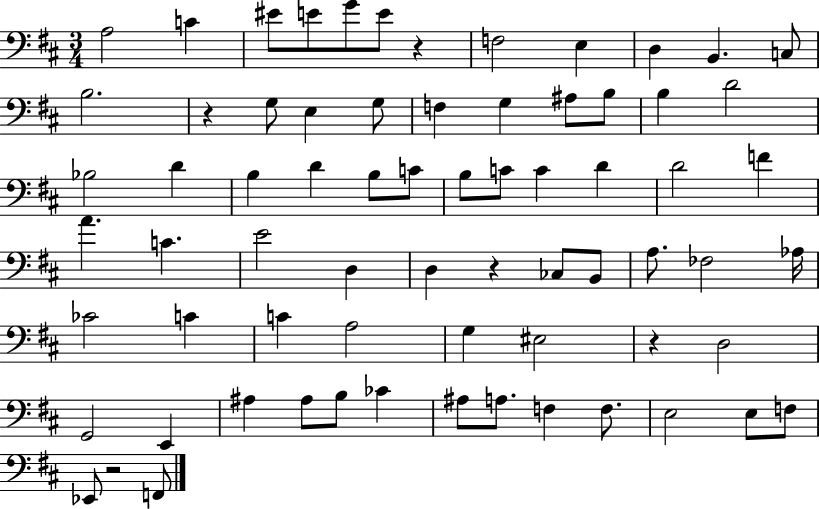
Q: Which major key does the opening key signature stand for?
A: D major